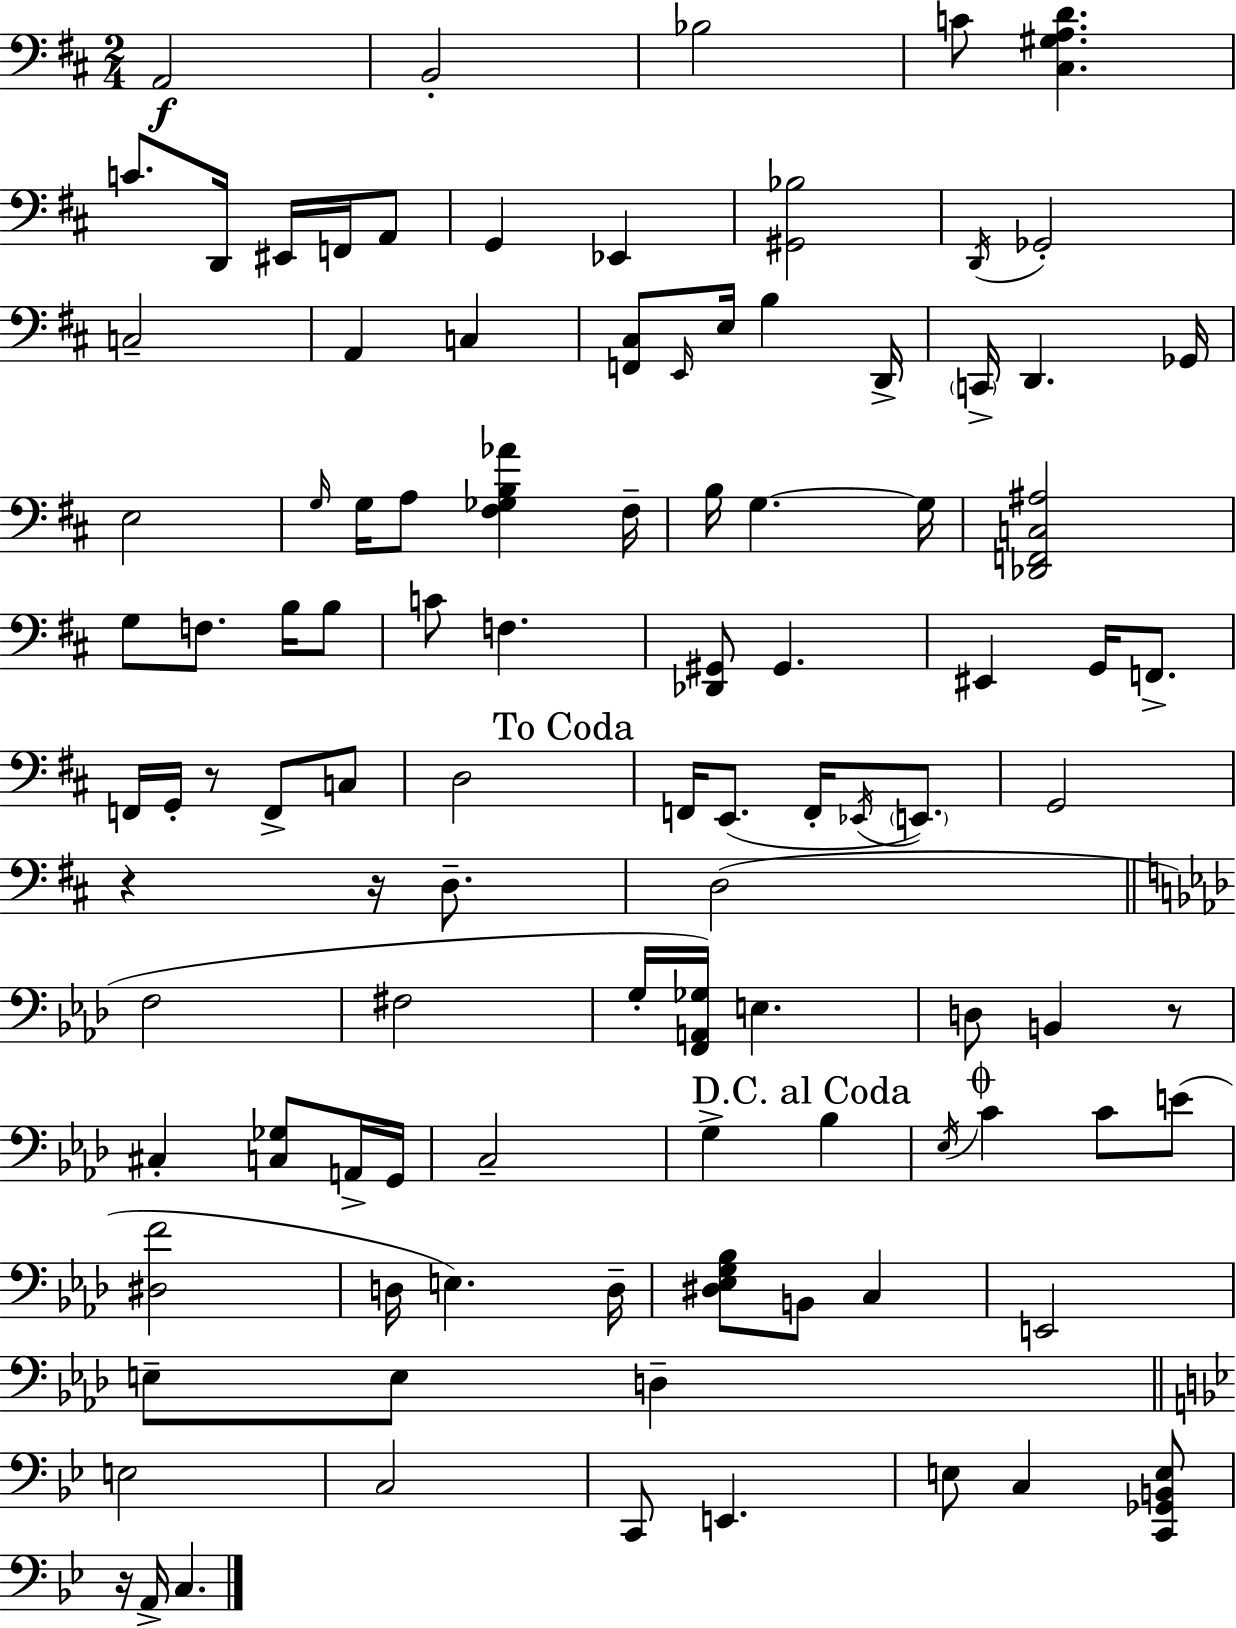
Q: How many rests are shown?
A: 5